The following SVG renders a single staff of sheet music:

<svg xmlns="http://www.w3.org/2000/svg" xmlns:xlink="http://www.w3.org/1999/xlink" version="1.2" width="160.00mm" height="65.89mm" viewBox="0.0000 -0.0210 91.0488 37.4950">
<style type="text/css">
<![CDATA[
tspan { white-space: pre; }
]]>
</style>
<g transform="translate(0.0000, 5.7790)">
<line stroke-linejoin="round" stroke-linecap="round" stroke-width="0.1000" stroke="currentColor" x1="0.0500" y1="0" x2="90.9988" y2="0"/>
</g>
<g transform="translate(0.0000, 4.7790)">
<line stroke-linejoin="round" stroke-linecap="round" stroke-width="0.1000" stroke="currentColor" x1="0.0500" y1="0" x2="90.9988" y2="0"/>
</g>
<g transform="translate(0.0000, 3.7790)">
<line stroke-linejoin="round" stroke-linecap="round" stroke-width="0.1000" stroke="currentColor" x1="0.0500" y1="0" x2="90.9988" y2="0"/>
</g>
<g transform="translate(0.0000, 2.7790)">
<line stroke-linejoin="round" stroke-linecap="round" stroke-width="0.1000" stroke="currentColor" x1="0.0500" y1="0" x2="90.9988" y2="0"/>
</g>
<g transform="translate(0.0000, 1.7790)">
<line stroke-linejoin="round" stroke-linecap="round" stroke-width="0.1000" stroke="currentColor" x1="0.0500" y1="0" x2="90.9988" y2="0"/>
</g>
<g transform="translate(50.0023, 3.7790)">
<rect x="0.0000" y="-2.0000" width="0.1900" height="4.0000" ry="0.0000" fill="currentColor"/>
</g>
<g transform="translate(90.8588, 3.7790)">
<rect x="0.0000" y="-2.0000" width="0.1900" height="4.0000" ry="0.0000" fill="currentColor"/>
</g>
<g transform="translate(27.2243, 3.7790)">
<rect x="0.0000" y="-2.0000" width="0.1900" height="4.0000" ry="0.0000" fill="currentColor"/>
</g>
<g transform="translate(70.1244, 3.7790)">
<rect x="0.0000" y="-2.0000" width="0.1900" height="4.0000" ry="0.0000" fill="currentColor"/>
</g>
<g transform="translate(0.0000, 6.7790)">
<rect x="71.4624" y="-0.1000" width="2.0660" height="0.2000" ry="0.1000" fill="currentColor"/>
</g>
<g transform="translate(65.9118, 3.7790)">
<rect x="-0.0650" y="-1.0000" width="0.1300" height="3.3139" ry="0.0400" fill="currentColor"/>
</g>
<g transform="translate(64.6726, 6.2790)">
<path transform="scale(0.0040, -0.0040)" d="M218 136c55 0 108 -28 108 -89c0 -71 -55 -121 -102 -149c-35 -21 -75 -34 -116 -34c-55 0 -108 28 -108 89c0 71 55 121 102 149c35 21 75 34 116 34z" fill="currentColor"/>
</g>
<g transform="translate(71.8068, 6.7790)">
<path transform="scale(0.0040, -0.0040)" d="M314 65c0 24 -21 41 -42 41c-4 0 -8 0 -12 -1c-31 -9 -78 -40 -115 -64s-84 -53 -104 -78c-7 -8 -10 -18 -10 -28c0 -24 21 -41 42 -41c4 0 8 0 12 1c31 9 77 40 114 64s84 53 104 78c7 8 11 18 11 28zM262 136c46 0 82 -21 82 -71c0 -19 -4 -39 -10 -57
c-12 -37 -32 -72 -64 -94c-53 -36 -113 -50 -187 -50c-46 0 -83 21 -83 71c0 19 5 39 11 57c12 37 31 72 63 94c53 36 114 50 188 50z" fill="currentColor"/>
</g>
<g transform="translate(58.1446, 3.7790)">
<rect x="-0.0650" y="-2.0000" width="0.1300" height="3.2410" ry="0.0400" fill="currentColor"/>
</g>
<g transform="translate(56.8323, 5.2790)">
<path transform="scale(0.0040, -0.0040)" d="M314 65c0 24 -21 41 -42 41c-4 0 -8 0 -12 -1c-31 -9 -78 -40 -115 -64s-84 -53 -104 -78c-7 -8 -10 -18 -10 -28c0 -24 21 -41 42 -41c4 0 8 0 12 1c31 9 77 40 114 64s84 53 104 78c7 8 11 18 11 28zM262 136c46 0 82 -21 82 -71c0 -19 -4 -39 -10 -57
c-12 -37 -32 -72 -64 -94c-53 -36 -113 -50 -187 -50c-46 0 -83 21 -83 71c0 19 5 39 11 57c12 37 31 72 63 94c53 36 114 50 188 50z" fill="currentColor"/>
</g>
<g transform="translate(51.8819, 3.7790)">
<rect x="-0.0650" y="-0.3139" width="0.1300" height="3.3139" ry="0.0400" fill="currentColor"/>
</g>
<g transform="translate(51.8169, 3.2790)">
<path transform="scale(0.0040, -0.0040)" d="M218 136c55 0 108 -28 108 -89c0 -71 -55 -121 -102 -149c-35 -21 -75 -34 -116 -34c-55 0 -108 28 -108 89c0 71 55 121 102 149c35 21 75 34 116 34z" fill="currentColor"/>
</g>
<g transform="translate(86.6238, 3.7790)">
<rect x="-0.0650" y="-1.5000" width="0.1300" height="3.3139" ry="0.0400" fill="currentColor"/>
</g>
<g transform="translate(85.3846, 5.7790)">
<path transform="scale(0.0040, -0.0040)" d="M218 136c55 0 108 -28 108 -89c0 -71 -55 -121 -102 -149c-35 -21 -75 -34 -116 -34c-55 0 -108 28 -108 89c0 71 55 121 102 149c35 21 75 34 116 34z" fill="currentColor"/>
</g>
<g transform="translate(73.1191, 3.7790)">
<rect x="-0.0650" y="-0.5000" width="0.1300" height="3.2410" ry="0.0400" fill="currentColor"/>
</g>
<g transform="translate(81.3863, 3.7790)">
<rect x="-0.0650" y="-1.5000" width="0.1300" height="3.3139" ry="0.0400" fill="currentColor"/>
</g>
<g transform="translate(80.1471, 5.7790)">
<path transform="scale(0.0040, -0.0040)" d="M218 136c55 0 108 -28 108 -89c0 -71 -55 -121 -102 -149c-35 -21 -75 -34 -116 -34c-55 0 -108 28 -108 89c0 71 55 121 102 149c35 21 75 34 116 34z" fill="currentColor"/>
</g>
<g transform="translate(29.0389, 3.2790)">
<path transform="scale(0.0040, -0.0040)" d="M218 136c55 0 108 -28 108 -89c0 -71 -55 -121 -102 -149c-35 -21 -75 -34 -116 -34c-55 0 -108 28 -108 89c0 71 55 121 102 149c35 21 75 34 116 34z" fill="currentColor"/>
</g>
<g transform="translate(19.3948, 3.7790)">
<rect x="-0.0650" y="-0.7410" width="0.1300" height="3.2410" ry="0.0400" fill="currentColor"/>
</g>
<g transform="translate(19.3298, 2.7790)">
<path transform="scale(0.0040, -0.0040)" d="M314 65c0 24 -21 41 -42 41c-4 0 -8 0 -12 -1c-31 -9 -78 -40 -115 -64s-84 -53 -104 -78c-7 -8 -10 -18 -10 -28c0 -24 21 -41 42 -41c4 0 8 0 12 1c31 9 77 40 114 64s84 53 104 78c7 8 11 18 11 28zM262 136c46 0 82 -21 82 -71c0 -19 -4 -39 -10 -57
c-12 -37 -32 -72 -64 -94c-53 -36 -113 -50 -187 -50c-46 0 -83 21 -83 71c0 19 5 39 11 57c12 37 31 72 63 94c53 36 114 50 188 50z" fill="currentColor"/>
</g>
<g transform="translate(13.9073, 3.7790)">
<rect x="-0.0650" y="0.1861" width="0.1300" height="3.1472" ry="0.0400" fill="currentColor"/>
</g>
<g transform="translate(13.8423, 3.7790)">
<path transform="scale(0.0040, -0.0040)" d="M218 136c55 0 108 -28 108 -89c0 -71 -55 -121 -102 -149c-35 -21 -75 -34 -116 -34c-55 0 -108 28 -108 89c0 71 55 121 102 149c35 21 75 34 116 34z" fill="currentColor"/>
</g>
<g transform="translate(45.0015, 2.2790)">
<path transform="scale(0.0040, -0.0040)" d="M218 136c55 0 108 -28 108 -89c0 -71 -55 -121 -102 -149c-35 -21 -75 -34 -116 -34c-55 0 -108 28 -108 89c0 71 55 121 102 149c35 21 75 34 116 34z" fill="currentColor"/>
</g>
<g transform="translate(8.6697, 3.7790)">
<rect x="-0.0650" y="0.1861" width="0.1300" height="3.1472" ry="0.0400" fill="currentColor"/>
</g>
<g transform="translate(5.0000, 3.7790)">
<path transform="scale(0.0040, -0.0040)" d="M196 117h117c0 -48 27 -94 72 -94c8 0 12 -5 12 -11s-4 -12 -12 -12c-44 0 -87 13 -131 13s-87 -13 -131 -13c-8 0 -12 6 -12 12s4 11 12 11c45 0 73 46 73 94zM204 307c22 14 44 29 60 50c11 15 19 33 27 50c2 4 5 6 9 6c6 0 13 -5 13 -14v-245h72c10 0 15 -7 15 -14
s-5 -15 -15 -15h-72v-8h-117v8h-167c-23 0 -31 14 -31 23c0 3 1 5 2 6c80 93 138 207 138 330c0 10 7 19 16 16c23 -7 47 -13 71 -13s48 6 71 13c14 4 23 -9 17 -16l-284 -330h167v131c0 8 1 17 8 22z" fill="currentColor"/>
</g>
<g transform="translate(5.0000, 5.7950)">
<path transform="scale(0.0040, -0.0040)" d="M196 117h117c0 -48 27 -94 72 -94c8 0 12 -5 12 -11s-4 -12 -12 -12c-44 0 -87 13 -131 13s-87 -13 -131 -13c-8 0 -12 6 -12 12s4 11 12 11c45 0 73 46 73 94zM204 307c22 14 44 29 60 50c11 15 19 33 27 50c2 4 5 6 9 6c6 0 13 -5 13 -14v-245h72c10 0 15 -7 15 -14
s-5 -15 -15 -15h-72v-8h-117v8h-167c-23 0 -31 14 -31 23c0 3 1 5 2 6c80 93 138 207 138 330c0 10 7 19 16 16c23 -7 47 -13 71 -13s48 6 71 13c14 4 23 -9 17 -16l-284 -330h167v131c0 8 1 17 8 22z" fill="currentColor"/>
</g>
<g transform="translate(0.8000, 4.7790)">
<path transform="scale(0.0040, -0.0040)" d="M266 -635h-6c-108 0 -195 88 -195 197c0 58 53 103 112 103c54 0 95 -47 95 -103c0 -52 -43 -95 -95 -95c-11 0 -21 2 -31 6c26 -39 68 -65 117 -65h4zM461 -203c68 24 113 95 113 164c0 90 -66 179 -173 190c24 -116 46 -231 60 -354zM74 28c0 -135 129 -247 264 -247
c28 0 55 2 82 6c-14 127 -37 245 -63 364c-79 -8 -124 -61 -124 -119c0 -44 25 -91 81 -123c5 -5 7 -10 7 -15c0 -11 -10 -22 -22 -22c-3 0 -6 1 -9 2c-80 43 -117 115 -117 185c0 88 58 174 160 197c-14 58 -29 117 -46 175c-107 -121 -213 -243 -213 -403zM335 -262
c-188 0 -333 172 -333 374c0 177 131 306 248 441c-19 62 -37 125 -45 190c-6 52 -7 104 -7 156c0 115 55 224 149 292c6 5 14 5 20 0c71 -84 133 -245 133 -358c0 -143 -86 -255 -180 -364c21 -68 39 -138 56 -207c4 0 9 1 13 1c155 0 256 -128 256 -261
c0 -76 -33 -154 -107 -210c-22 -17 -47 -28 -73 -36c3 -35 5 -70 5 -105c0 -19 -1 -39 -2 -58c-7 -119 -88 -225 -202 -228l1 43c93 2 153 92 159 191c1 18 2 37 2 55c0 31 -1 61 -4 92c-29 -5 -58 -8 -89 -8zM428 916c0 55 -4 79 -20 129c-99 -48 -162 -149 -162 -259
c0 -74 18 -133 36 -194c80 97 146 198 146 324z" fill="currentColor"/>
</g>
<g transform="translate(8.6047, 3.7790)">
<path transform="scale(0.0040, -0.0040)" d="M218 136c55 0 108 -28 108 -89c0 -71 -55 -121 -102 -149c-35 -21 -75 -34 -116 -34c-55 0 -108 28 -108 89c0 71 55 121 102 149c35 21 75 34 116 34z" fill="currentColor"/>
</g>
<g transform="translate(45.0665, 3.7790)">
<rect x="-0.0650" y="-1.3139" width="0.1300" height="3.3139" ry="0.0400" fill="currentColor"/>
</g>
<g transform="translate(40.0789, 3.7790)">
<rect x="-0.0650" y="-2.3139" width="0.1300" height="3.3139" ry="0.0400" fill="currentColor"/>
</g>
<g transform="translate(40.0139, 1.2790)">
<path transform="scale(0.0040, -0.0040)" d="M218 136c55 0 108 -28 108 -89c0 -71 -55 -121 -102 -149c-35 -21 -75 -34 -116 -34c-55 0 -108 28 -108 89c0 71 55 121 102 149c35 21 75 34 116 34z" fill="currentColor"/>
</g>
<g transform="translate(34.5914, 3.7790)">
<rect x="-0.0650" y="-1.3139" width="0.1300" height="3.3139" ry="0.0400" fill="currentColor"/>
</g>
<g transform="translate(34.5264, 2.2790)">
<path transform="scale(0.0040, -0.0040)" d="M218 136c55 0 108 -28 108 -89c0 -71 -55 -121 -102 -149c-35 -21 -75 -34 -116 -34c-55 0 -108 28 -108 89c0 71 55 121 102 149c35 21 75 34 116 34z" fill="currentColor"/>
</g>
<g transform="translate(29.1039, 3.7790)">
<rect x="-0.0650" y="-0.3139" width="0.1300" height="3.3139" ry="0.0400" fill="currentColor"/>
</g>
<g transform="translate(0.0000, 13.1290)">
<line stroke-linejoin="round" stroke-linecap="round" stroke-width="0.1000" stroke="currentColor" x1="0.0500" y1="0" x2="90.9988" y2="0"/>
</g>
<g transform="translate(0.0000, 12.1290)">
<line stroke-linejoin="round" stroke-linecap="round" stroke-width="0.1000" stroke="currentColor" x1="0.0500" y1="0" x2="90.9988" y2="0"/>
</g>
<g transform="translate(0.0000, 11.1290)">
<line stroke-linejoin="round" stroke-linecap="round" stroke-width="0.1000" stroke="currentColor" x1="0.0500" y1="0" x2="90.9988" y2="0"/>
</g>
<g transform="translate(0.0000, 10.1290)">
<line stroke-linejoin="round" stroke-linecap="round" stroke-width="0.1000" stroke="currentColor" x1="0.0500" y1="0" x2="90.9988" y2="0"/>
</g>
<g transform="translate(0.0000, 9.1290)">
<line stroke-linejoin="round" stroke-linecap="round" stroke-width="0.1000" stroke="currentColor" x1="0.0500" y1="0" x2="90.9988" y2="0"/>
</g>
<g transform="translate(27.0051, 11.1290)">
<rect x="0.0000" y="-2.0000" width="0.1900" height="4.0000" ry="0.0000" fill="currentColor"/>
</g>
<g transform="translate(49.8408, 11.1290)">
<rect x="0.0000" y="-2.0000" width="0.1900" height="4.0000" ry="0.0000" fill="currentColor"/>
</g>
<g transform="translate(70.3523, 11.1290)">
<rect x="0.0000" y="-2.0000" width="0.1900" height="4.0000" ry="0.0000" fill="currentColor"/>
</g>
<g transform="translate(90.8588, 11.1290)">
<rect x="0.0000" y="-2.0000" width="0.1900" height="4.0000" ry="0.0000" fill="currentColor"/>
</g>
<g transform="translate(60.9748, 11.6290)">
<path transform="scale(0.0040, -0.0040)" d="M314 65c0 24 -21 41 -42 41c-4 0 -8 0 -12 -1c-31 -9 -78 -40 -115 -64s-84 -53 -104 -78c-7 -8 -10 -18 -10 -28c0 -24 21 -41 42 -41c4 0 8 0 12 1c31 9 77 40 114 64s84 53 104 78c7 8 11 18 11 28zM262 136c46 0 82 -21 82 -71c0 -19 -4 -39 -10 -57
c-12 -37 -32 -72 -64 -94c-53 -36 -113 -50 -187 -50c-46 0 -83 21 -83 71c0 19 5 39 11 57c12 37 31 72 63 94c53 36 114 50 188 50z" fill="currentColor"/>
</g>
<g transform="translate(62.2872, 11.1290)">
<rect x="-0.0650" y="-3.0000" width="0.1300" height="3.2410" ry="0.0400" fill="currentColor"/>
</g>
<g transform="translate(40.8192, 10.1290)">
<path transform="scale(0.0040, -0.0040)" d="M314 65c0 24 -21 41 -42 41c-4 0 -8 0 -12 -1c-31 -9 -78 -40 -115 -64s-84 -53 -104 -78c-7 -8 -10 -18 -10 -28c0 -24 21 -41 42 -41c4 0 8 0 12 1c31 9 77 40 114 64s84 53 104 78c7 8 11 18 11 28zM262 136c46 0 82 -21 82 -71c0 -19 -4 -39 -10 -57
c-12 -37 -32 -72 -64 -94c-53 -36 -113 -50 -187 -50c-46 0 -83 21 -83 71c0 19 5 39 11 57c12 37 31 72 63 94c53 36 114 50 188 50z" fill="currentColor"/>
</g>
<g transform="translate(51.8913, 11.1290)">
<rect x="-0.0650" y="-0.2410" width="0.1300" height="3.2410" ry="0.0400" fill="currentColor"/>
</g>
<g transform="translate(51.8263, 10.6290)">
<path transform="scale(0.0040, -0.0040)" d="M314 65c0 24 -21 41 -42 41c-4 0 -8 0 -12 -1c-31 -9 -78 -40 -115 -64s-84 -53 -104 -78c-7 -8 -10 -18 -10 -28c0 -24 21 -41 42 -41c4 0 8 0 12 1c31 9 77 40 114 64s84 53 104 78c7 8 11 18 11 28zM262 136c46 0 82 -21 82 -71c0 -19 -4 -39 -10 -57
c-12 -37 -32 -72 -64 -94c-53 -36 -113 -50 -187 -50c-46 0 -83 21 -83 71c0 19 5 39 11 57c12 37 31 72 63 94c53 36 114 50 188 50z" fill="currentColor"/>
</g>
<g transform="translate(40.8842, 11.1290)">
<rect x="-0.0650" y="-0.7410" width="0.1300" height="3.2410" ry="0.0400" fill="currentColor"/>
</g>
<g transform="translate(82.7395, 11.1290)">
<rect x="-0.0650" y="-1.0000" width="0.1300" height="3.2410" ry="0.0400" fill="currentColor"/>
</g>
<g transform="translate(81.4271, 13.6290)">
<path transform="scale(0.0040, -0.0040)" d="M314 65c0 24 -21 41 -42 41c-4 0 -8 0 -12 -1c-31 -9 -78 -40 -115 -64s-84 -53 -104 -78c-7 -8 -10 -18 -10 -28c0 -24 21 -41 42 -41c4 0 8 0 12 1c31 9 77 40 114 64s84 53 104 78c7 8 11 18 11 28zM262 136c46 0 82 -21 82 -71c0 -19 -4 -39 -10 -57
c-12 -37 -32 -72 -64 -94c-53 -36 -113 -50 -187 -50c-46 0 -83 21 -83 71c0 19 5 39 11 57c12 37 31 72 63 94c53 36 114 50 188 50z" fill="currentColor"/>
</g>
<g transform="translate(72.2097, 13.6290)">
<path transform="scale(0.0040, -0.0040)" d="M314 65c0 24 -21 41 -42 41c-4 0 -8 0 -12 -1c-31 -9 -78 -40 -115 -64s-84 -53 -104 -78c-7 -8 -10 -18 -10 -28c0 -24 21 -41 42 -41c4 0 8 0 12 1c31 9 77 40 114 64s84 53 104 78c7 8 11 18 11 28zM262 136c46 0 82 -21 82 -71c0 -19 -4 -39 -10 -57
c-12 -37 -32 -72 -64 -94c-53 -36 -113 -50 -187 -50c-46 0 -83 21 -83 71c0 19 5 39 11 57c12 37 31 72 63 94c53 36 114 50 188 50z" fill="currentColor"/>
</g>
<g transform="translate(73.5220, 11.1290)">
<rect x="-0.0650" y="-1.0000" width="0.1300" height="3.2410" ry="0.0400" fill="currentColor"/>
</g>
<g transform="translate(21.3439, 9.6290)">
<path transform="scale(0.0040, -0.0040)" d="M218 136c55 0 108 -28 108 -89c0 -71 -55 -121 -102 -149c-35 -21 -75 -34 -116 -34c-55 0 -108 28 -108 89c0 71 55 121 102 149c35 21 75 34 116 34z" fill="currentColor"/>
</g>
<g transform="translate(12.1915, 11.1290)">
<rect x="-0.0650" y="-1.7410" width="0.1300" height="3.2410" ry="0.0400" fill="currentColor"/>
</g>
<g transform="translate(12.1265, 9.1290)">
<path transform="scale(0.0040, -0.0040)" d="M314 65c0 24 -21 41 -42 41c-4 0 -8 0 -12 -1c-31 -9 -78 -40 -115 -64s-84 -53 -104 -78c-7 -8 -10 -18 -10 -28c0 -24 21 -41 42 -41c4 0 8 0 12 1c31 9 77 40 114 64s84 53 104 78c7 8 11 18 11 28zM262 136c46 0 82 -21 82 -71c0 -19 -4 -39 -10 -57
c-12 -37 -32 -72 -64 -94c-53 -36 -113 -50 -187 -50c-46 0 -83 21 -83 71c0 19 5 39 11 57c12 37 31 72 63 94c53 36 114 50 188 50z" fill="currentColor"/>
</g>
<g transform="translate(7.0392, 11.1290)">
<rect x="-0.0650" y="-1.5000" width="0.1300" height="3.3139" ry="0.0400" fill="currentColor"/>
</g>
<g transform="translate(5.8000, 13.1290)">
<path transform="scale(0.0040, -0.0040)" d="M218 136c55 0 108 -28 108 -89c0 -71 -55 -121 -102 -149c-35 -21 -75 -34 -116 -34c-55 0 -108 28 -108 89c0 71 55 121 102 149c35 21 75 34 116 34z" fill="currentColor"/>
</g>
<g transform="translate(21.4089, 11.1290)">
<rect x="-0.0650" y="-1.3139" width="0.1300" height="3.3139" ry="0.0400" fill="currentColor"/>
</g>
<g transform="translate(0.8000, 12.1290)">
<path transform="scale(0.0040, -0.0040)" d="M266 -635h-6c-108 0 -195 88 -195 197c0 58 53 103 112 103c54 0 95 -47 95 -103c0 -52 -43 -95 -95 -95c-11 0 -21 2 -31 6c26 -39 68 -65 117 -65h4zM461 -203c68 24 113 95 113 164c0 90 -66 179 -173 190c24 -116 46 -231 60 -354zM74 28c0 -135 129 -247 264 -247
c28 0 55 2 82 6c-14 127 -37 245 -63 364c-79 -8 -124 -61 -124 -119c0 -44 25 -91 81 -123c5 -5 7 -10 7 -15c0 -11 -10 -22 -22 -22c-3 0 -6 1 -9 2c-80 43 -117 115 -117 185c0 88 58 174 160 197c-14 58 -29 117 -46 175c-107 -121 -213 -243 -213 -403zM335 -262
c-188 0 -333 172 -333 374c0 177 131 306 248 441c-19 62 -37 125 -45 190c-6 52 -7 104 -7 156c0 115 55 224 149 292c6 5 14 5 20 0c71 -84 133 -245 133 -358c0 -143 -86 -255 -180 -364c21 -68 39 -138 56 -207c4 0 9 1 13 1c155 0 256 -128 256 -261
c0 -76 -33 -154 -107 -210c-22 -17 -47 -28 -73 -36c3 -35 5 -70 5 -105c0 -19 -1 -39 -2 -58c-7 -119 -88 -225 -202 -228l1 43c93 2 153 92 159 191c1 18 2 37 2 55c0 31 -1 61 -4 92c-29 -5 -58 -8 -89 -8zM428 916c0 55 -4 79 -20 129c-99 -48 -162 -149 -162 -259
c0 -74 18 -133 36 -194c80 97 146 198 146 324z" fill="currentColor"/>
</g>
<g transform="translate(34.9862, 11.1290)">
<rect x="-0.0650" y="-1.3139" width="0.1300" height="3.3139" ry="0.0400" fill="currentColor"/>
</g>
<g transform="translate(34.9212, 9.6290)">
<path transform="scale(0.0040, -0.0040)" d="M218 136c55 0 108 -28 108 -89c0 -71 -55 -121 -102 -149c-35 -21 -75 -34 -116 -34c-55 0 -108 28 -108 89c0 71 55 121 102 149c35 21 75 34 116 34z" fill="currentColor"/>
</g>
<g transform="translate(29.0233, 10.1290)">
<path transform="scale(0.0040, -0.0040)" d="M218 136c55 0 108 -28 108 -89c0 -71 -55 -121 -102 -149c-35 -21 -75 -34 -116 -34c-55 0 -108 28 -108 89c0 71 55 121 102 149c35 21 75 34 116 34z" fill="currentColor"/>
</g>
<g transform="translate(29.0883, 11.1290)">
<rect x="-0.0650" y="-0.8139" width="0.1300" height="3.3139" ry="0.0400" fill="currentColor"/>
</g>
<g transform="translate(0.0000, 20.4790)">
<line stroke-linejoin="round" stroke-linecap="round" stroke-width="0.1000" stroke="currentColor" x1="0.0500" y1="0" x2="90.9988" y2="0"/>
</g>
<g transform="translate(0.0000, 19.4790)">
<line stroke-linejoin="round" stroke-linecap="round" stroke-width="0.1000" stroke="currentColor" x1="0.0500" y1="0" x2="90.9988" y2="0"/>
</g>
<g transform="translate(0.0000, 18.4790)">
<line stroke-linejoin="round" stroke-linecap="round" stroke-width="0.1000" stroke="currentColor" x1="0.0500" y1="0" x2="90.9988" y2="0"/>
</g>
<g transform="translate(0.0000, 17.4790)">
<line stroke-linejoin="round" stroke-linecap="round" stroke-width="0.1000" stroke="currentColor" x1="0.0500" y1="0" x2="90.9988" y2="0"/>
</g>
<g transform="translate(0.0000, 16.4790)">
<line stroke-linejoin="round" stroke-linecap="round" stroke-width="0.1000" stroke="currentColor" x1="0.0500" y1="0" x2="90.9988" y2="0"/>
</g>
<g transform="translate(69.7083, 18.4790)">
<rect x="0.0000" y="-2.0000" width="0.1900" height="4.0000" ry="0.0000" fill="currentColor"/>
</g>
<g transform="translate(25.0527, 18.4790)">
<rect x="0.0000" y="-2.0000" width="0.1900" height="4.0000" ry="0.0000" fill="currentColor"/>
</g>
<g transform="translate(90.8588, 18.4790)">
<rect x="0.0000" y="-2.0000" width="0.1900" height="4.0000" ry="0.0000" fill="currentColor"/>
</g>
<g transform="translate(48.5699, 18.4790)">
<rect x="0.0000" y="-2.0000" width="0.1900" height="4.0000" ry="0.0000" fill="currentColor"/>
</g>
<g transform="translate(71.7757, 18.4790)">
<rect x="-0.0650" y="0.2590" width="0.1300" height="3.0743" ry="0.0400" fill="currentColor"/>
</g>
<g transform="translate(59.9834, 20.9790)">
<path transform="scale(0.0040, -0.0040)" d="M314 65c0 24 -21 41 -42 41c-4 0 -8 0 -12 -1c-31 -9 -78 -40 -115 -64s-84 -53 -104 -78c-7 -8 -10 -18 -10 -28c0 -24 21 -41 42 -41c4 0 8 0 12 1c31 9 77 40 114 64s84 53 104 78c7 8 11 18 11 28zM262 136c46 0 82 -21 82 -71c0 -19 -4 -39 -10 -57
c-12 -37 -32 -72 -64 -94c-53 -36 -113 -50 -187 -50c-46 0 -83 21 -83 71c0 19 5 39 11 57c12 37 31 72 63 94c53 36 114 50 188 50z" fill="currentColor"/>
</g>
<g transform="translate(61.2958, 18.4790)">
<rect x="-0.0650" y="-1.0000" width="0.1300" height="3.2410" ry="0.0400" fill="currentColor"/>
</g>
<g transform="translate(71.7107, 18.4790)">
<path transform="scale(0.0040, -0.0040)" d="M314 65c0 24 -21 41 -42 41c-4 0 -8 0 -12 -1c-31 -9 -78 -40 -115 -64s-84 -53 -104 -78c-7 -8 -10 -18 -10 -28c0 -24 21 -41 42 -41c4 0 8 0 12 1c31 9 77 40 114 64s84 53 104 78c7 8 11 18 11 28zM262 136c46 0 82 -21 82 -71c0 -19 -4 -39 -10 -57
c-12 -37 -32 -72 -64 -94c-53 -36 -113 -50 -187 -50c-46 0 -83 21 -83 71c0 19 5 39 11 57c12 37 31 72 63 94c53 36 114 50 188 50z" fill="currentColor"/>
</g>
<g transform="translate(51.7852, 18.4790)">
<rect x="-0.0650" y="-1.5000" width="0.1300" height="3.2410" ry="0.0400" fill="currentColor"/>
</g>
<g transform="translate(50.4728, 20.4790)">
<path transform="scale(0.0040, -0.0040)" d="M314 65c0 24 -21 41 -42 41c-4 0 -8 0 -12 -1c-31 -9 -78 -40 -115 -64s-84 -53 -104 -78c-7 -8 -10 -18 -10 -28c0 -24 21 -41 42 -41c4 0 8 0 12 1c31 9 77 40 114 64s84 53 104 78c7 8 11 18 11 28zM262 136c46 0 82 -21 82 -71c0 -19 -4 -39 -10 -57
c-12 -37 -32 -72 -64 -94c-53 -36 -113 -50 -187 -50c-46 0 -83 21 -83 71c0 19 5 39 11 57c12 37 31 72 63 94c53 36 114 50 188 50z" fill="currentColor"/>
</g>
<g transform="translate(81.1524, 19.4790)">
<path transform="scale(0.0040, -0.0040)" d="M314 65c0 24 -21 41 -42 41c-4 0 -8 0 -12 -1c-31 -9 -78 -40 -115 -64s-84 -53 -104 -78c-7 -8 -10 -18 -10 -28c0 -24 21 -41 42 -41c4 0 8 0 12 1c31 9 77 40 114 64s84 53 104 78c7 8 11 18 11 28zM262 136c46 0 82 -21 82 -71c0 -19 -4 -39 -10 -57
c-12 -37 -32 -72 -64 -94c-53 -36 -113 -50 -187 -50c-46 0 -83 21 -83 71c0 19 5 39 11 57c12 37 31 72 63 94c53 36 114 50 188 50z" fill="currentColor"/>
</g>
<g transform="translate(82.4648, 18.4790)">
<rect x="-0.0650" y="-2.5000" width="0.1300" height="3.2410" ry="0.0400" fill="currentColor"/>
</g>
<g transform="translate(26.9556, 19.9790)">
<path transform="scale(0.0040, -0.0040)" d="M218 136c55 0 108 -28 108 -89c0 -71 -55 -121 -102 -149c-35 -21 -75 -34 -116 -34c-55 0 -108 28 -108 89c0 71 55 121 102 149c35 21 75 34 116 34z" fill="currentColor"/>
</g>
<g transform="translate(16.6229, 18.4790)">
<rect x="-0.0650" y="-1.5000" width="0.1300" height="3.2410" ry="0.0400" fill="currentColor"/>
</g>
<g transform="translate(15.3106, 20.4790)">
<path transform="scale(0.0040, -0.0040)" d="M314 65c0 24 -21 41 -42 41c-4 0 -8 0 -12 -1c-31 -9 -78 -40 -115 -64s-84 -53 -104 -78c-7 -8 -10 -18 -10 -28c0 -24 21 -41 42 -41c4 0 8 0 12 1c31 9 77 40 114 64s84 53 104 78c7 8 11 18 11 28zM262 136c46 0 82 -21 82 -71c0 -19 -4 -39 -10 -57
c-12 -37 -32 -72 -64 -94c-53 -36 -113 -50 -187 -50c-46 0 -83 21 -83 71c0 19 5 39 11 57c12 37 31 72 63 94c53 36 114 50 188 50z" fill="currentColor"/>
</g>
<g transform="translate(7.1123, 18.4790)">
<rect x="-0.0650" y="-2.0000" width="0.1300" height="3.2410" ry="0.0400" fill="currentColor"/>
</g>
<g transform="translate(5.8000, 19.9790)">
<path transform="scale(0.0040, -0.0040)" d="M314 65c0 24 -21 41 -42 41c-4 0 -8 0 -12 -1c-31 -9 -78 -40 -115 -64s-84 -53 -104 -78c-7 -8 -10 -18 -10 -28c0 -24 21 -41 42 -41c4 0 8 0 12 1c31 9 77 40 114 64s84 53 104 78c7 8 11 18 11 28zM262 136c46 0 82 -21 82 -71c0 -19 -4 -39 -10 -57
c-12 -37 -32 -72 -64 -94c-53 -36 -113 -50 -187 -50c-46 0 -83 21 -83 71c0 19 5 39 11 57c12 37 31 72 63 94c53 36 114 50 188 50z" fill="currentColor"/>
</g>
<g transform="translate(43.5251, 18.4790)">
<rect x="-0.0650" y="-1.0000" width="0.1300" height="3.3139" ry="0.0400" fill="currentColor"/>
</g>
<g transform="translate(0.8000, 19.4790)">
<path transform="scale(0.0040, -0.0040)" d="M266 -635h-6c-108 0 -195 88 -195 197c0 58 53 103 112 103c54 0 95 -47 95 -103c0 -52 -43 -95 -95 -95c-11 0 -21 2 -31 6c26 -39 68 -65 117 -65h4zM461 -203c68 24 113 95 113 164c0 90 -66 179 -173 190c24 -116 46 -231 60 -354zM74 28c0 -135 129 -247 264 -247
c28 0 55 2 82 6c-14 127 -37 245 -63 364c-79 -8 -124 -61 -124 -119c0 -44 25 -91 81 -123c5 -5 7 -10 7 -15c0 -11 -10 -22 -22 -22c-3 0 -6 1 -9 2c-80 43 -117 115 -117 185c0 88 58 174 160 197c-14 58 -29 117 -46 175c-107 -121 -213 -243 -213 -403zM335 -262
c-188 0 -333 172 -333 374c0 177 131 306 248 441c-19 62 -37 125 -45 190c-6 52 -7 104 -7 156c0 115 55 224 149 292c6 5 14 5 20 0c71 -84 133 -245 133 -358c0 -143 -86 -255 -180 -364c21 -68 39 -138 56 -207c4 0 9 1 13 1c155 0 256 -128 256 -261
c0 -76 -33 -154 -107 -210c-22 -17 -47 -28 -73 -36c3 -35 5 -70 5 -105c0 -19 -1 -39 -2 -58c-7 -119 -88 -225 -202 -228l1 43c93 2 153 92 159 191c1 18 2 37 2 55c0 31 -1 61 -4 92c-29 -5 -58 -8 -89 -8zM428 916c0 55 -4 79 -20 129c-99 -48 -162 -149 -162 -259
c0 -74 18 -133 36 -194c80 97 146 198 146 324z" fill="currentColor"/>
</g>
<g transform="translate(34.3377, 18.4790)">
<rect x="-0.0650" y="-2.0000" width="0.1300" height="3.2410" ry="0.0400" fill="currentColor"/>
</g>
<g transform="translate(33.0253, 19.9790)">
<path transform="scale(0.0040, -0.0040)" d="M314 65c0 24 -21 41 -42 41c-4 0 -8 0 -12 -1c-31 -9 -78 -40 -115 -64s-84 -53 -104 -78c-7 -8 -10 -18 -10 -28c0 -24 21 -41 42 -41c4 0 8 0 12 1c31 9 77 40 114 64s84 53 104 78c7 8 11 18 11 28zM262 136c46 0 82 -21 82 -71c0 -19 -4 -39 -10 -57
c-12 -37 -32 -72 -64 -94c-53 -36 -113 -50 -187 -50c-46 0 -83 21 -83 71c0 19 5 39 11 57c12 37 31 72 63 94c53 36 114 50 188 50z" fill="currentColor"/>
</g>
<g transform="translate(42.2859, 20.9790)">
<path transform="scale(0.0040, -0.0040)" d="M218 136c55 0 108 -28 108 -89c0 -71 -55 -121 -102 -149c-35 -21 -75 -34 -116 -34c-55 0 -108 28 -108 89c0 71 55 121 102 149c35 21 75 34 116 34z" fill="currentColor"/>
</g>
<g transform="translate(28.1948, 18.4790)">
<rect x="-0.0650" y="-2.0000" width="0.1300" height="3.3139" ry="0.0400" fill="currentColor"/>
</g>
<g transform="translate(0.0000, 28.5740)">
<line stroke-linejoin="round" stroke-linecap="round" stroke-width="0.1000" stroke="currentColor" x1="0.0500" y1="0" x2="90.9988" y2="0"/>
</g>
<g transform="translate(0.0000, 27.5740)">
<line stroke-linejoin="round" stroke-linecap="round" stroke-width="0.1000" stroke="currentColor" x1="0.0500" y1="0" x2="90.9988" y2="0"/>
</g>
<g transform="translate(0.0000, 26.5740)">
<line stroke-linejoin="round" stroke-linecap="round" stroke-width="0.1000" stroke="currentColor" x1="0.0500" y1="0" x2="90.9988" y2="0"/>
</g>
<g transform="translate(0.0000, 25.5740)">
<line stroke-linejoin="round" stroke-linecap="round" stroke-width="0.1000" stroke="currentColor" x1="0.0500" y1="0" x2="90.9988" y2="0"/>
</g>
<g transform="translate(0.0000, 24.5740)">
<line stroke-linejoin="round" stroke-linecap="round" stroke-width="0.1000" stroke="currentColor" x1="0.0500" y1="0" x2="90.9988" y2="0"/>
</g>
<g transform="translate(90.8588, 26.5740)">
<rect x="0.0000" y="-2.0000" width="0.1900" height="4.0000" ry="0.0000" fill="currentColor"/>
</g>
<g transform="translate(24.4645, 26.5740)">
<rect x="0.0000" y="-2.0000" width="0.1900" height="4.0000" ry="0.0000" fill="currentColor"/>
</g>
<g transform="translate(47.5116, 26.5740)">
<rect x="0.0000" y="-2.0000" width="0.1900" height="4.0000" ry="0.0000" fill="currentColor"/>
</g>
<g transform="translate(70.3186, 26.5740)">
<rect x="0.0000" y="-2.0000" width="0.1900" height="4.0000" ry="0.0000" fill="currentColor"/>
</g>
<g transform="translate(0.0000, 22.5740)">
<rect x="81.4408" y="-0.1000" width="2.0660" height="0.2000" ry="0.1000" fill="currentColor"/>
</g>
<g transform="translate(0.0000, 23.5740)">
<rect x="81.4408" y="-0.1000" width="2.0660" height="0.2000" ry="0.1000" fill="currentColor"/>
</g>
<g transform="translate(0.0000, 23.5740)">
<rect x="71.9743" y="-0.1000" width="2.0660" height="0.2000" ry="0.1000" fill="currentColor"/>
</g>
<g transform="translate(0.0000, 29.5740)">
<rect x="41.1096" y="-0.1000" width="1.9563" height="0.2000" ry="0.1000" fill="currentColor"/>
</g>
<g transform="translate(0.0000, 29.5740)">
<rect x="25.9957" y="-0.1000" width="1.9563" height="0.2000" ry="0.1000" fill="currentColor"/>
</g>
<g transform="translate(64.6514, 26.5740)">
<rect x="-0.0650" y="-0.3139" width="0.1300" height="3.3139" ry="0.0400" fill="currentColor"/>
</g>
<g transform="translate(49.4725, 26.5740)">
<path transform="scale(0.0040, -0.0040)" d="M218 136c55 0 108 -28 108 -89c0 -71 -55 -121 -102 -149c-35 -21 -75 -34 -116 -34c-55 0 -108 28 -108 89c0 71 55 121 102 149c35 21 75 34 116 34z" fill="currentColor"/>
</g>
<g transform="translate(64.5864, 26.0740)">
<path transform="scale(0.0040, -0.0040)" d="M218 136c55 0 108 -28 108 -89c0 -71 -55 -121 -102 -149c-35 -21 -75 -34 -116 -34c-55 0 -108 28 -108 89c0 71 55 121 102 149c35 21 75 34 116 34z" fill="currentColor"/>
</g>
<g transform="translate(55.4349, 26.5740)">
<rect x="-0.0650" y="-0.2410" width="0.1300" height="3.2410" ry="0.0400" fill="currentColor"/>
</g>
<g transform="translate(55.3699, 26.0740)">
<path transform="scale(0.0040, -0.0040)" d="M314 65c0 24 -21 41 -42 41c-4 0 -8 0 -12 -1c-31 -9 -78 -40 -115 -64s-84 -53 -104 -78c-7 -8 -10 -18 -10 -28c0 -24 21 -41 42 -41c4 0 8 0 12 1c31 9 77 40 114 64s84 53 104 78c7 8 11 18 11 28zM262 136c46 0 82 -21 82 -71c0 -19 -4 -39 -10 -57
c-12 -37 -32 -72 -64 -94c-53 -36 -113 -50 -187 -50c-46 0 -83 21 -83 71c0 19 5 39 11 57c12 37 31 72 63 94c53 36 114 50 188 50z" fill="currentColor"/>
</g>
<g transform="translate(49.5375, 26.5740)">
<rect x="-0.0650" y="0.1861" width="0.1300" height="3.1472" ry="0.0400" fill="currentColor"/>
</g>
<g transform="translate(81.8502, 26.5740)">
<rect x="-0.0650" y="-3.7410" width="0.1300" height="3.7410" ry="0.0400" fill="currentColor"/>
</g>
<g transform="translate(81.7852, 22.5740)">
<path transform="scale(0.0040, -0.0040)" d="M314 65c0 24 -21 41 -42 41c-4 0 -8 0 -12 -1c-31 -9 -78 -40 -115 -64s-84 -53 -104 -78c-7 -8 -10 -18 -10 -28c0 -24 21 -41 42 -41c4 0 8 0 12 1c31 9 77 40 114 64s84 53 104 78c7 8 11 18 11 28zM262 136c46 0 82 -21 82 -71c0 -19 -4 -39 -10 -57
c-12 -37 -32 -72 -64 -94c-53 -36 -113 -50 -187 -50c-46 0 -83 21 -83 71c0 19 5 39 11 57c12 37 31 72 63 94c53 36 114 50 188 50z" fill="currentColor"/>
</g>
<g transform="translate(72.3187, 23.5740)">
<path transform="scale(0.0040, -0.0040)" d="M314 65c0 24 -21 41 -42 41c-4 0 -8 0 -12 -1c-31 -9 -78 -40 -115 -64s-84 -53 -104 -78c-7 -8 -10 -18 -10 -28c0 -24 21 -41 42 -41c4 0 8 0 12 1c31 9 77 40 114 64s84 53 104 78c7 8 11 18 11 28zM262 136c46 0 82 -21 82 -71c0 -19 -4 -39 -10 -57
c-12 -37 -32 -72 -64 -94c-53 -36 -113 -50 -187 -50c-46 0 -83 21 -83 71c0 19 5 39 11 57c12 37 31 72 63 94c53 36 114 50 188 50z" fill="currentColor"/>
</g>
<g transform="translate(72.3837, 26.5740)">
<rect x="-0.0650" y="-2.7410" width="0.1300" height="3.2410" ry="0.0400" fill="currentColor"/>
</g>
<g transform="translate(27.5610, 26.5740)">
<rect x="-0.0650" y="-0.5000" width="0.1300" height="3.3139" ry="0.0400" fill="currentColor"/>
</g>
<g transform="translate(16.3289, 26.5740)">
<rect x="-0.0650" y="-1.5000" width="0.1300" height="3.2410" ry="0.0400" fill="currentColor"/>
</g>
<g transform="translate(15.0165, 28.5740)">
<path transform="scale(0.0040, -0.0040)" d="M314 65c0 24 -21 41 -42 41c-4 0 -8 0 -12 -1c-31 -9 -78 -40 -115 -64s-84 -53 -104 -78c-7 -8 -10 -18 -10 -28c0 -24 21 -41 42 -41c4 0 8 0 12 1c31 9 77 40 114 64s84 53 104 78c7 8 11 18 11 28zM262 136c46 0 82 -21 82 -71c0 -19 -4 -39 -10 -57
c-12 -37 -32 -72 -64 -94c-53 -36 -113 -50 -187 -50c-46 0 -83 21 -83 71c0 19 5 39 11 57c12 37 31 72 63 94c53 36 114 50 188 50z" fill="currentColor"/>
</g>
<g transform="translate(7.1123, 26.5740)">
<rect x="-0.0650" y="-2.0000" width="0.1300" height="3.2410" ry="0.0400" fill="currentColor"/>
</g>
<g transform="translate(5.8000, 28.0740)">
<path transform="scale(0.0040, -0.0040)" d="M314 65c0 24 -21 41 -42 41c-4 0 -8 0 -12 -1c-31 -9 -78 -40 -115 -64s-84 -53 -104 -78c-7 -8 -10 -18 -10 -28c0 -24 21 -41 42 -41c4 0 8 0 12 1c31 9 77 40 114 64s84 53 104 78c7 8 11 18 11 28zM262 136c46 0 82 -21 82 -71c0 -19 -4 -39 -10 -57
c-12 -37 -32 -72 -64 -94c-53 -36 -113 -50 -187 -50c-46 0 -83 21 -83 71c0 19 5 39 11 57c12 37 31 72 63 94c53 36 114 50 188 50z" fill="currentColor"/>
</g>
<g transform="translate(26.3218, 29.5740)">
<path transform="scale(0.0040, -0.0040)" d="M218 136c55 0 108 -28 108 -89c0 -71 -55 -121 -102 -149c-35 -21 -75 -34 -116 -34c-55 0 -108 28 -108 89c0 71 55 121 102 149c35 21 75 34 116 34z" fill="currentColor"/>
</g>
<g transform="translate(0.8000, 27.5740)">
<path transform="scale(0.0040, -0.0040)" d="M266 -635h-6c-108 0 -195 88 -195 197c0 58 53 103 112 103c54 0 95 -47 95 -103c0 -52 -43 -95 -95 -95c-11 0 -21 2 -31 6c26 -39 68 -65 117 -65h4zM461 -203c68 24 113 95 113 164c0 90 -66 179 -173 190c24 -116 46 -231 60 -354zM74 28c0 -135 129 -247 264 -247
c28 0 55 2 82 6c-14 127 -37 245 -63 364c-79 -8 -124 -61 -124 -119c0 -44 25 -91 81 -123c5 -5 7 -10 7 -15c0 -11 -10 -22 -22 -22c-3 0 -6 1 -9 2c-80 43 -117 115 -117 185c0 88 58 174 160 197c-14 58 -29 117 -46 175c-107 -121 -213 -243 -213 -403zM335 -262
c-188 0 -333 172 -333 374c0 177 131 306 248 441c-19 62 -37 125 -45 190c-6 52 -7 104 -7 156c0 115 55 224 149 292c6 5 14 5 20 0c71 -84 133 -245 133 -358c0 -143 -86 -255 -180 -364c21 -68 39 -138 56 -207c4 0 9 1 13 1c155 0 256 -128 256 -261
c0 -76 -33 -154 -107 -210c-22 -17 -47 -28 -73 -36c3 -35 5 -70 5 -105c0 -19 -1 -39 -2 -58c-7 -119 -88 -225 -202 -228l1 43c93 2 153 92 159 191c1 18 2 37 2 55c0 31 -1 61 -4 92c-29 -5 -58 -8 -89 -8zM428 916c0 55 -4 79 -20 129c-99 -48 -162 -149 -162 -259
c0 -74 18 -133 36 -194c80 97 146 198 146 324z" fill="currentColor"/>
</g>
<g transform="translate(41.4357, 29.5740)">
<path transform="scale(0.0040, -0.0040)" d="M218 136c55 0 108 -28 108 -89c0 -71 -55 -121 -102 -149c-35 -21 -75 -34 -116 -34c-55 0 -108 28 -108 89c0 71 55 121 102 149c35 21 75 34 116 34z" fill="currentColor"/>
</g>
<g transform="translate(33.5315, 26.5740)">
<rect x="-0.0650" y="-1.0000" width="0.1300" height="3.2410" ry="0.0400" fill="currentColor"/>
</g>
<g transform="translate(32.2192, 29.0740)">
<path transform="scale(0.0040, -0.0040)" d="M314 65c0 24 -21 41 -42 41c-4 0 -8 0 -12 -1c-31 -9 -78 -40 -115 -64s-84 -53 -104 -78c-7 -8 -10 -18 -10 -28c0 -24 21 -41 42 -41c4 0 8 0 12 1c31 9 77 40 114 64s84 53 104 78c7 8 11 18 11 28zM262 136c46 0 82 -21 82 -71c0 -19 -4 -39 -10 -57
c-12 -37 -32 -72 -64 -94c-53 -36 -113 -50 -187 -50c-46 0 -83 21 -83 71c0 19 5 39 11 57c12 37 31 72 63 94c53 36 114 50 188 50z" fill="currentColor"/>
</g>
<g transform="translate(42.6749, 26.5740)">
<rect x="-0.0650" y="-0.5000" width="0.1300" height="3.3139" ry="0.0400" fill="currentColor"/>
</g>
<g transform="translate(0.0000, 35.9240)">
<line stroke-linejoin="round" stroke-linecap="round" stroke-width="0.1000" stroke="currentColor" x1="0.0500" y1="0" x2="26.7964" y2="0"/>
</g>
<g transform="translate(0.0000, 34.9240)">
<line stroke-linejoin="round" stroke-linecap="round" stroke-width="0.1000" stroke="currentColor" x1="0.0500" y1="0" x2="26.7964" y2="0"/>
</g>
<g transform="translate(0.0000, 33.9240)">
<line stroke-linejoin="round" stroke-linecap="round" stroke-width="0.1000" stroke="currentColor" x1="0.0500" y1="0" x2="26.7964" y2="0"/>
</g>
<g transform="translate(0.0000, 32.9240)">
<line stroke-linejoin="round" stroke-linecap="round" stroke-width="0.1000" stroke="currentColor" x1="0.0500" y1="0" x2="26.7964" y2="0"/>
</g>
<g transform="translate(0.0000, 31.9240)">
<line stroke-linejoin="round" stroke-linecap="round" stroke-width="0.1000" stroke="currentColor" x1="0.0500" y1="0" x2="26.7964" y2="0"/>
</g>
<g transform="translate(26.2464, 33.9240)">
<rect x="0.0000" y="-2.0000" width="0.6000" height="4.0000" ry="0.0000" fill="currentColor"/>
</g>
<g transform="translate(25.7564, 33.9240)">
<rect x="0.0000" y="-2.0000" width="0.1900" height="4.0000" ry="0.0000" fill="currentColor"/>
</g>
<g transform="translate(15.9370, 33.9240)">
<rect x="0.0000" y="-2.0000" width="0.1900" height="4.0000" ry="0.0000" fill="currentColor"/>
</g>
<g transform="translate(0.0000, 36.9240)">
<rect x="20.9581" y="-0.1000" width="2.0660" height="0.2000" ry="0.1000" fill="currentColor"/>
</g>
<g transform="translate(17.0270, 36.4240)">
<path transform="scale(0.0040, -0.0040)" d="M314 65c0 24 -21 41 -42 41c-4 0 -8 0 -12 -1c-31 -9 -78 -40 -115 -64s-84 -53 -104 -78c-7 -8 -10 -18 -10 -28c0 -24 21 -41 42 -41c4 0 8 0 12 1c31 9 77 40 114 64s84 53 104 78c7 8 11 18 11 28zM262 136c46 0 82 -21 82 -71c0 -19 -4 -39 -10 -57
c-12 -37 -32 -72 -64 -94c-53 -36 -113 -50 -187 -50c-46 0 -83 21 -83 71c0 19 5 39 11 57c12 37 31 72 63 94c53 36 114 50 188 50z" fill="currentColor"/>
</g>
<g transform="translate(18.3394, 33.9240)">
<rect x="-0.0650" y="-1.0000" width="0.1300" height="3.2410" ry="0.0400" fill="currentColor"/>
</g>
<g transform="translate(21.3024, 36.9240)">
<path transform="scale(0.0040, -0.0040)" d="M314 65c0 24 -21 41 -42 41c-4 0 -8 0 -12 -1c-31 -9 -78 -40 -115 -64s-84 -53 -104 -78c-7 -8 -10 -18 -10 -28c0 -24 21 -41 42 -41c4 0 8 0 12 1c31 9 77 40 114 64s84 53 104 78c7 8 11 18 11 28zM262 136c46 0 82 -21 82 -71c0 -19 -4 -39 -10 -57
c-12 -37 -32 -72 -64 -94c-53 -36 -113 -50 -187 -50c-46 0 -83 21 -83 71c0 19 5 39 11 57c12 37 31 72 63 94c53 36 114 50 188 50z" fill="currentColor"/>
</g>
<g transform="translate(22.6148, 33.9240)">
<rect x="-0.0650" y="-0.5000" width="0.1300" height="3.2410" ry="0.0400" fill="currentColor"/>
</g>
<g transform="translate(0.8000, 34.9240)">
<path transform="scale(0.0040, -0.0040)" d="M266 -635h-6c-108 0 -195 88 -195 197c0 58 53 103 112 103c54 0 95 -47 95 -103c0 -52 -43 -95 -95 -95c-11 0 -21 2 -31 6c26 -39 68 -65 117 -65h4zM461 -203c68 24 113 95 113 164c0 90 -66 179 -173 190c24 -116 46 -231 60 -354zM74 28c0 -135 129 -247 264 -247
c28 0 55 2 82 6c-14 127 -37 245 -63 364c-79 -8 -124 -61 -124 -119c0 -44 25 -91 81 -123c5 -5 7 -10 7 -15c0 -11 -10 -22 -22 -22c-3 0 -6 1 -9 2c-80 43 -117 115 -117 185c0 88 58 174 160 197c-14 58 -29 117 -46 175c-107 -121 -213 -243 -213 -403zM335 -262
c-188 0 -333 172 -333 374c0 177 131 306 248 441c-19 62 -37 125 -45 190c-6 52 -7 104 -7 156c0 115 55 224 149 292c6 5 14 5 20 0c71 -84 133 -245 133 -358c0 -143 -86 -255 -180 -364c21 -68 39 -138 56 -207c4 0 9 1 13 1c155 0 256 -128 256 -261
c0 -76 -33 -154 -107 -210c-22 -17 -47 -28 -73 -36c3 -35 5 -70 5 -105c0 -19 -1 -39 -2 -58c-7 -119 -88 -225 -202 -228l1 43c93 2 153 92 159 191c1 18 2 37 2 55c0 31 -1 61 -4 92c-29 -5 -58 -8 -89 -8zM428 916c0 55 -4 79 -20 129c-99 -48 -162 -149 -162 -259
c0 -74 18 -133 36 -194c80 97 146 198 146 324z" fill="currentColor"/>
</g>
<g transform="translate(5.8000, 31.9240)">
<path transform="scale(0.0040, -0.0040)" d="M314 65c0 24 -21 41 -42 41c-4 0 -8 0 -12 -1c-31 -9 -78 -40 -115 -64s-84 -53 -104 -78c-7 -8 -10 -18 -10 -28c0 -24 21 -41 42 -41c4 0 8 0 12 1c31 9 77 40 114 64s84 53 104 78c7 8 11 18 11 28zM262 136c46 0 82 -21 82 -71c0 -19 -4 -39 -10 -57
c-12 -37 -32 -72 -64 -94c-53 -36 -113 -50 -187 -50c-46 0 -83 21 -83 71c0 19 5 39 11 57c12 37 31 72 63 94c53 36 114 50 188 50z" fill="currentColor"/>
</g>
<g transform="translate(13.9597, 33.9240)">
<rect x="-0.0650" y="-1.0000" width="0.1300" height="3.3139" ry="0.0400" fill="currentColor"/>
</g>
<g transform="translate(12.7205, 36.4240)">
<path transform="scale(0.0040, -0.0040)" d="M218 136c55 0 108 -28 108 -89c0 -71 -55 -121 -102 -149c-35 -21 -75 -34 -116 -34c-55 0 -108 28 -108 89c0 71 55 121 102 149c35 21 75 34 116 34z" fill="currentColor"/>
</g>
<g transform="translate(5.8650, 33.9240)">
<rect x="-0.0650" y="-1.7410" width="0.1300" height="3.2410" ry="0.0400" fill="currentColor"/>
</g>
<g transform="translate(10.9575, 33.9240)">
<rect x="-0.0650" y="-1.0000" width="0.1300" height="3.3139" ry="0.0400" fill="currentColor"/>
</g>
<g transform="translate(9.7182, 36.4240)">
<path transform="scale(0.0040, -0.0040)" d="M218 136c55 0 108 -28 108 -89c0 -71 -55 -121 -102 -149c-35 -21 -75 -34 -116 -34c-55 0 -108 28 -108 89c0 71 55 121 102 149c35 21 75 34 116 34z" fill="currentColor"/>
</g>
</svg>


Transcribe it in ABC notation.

X:1
T:
M:4/4
L:1/8
K:C
B2 B2 d4 | c2 e2 g2 e2 | c2 F4 D2 | C4 E2 E2 |
E2 f4 e2 | d2 e2 d4 | c4 A4 | D4 D4 |
F4 E4 | F2 F4 D2 | E4 D4 | B4 G4 |
F4 E4 | C2 D4 C2 | B2 c4 c2 | a4 c'4 |
f4 D2 D2 | D4 C4 |]